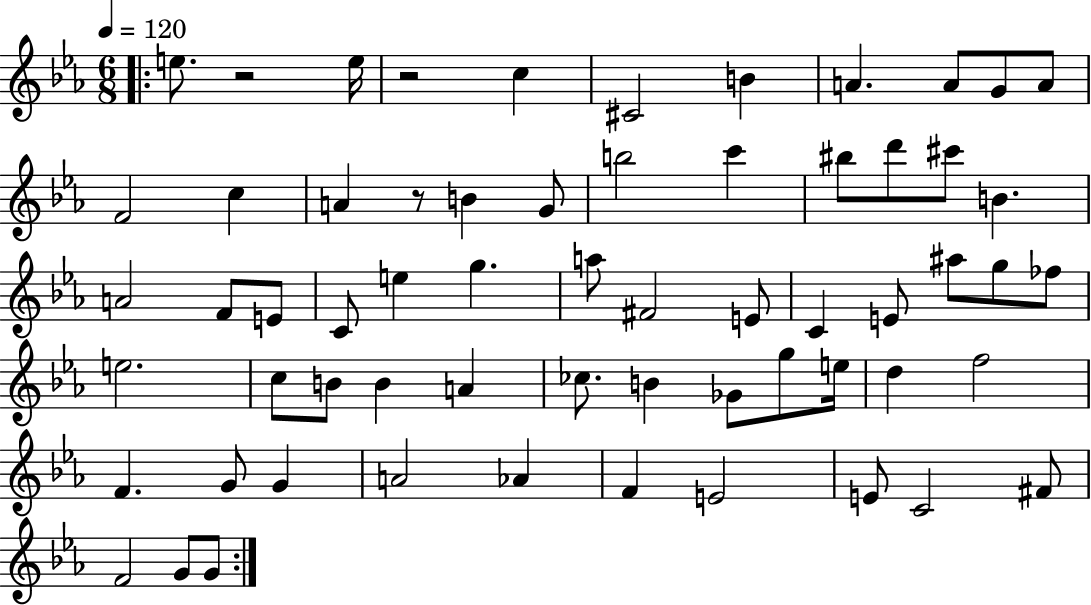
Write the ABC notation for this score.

X:1
T:
M:6/8
L:1/8
Q:1/4=120
K:Eb
|: =e3/2 z4 =e/2 | z4 c2 | ^C4 =B2 | =A3 =A G =A |
F4 c2 | =A2 z =B2 G | =b4 c'2 | ^b d' ^c' =B3 |
=A4 F =E | C =e2 g3 | =a ^F4 =E | C2 =E ^a g _f |
=e6 | c =B =B2 =A2 | _c3/2 =B2 _G =g =e/2 | d2 f4 |
F3 G G2 | =A4 _A2 | F2 =E4 | =E C4 ^F |
F4 G G :|